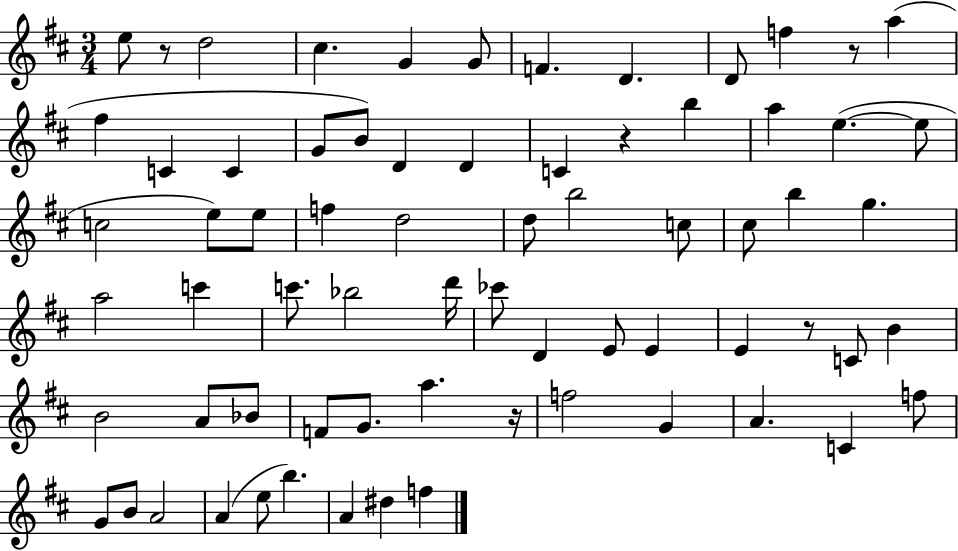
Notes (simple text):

E5/e R/e D5/h C#5/q. G4/q G4/e F4/q. D4/q. D4/e F5/q R/e A5/q F#5/q C4/q C4/q G4/e B4/e D4/q D4/q C4/q R/q B5/q A5/q E5/q. E5/e C5/h E5/e E5/e F5/q D5/h D5/e B5/h C5/e C#5/e B5/q G5/q. A5/h C6/q C6/e. Bb5/h D6/s Cb6/e D4/q E4/e E4/q E4/q R/e C4/e B4/q B4/h A4/e Bb4/e F4/e G4/e. A5/q. R/s F5/h G4/q A4/q. C4/q F5/e G4/e B4/e A4/h A4/q E5/e B5/q. A4/q D#5/q F5/q